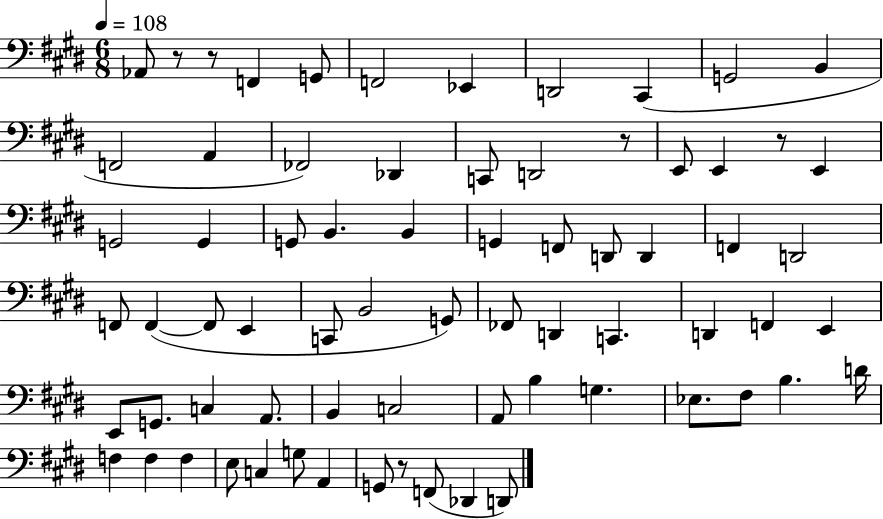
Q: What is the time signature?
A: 6/8